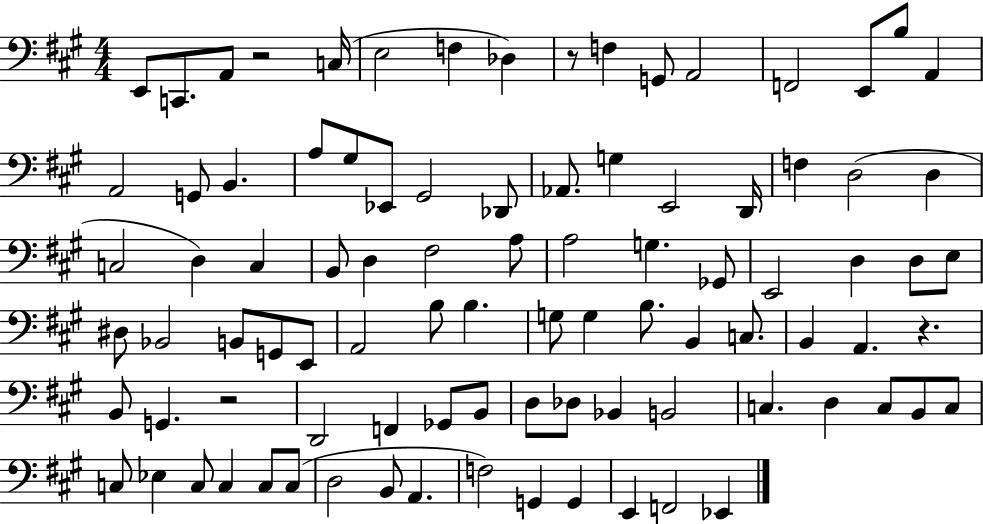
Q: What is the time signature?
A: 4/4